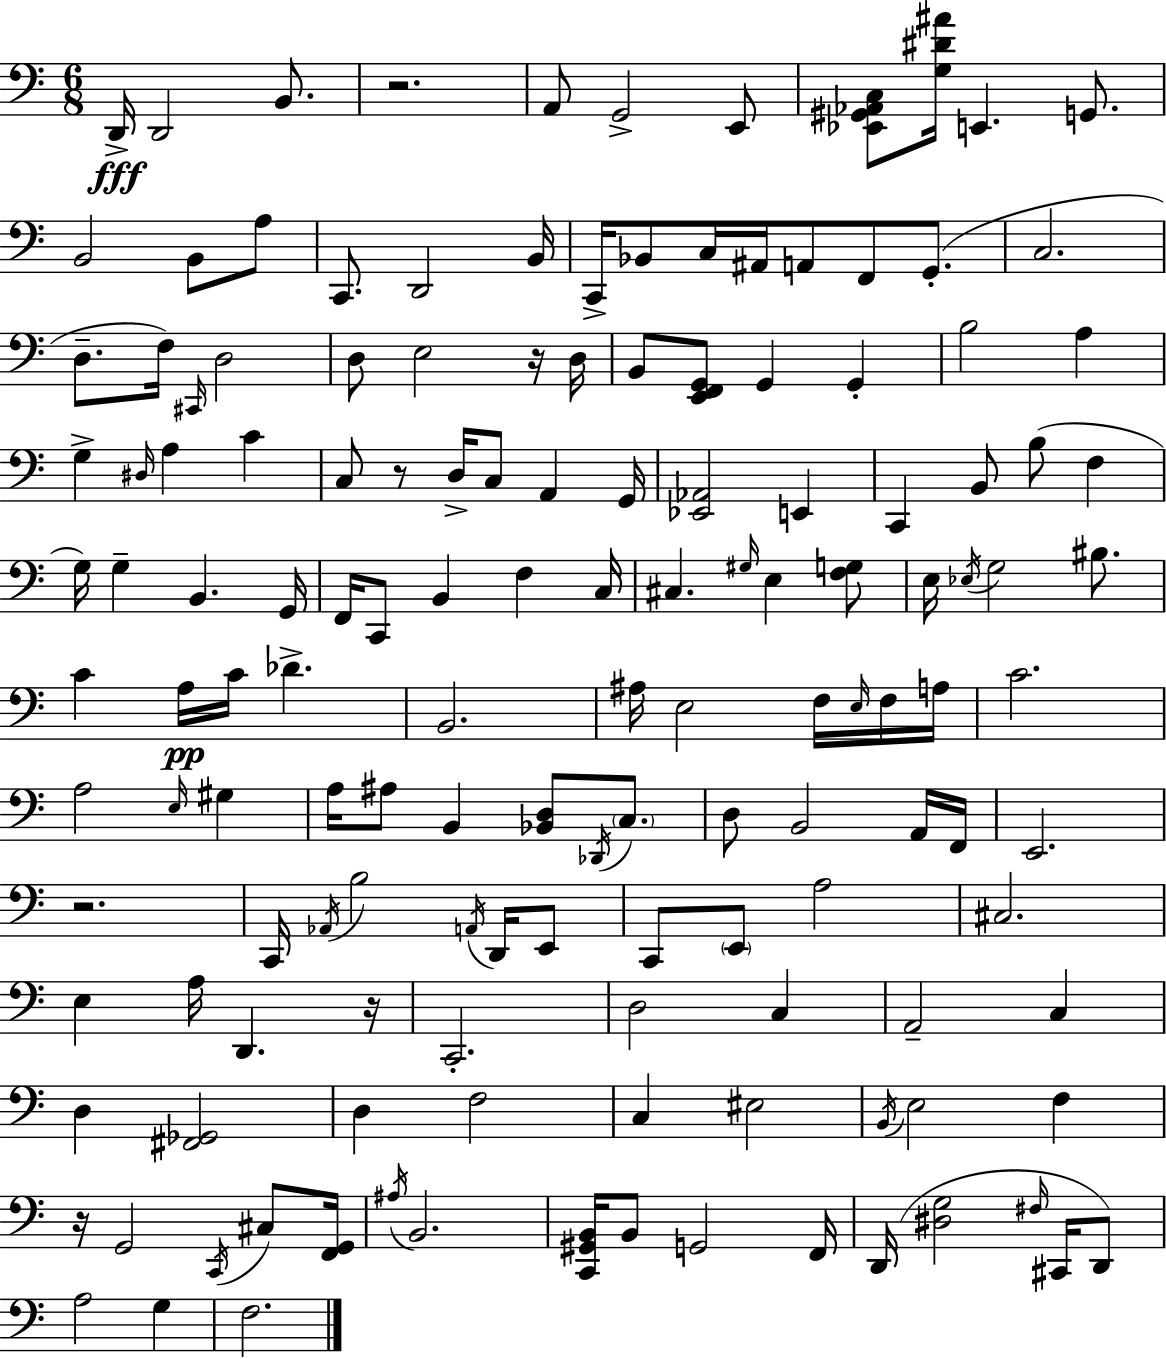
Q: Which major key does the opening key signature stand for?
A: C major